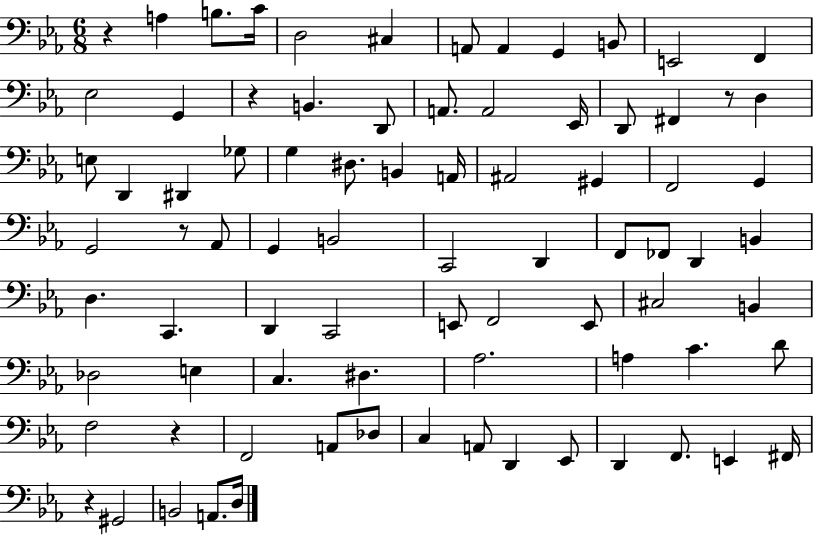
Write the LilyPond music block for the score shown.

{
  \clef bass
  \numericTimeSignature
  \time 6/8
  \key ees \major
  r4 a4 b8. c'16 | d2 cis4 | a,8 a,4 g,4 b,8 | e,2 f,4 | \break ees2 g,4 | r4 b,4. d,8 | a,8. a,2 ees,16 | d,8 fis,4 r8 d4 | \break e8 d,4 dis,4 ges8 | g4 dis8. b,4 a,16 | ais,2 gis,4 | f,2 g,4 | \break g,2 r8 aes,8 | g,4 b,2 | c,2 d,4 | f,8 fes,8 d,4 b,4 | \break d4. c,4. | d,4 c,2 | e,8 f,2 e,8 | cis2 b,4 | \break des2 e4 | c4. dis4. | aes2. | a4 c'4. d'8 | \break f2 r4 | f,2 a,8 des8 | c4 a,8 d,4 ees,8 | d,4 f,8. e,4 fis,16 | \break r4 gis,2 | b,2 a,8. d16 | \bar "|."
}